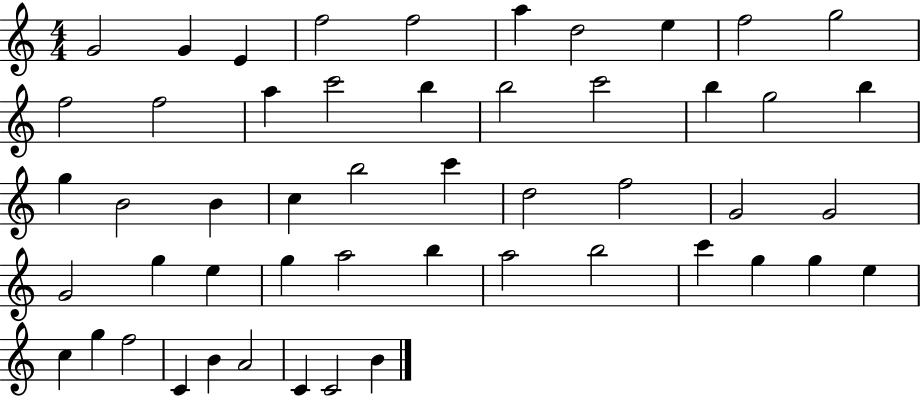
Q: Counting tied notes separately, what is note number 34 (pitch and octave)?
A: G5